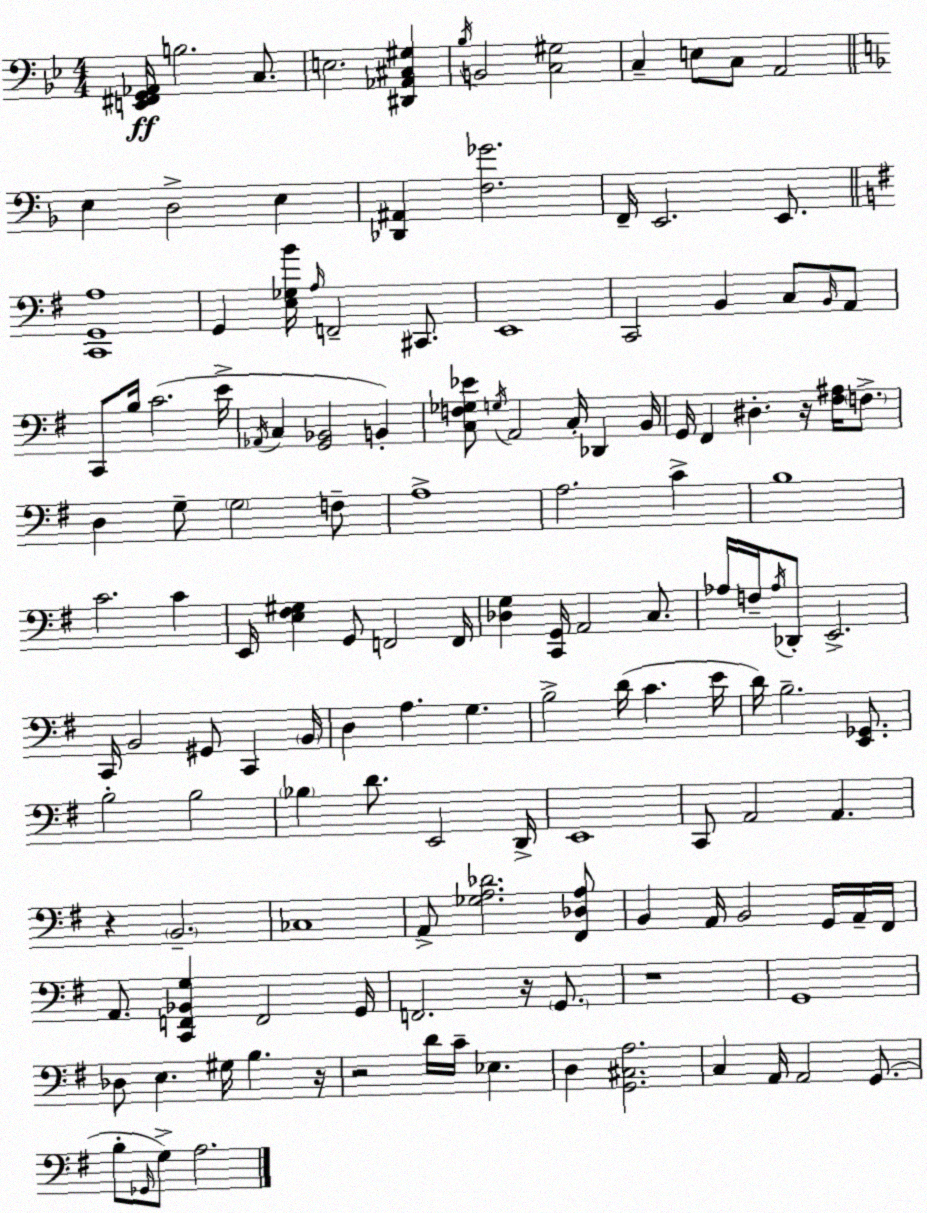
X:1
T:
M:4/4
L:1/8
K:Gm clef=bass
!ff![=E,,^F,,G,,_A,,]/2 =B,6 C,3/2 | =E,6 [^D,,_A,,^C,^G,]2 | {/B,/2} =B,,4 [C,^G,]4 | !tenuto!C,2 =E, C, A,,4 ||
K:F clef=bass
E,2 !accent!D,4 E,2 | [_D,,^A,,]2 [F,_G]6 | !tenuto!F,,/2 E,,6 E,,3/2 ||
K:Em clef=bass
[C,,G,,A,]8 | G,,2 [E,_G,B]/2 {A,/2} !tenuto!=F,,4 ^C,,3/2 | E,,8 | C,,4 B,,2 C, {B,,/2} A,, |
C,, B,/2 (C6 !accent!E/2 | {/_A,,/2} C,2 [G,,_B,,]4 .=B,,2) | [C,=F,_G,_E] {/=G,/2} A,,4 .C,/2 _D,,2 B,,/2 | G,,/2 F,,2 .^D,3 z/2 [F,^A,]/2 !accent!=F,3/2 |
D,2 !tenuto!G, G,4 !tenuto!=F, | !accent!A,8 | A,6 !accent!C2 | B,8 |
C6 C2 | E,,/2 [E,F,^G,]2 =G,, =F,,4 =F,,/2 | [_D,G,]2 [C,,G,,]/2 A,,4 C,3/2 | _A,/2 !tenuto!=F,/2 {/_A,/2} ._D,, !accent!E,,6 |
C,,/2 B,,4 ^G,, C,,2 B,,/2 | D,2 A,3 G,3 | !accent!B,4 (D/2 C3 E/2 | D/2) !tenuto!B,6 [E,,_G,,]3/2 |
.B,4 B,4 | _B,2 D3/2 E,,4 !accent!D,,/2 | E,,8 | C,, A,,4 A,,3 |
z2 !tenuto!B,,6 | _C,8 | !accent!A,, [_G,A,_D]6 [F,,_D,A,] | B,,2 A,,/2 B,,4 G,,/2 !tenuto!A,,/2 F,,/2 |
A,,3/2 [C,,=F,,_B,,G,]2 =F,,4 G,,/2 | =F,,6 z/2 G,,3/2 | z8 | G,,8 |
_D, E,3 ^G,/2 B,3 z/2 | z4 D/2 !tenuto!C/2 _E,3 | D,2 [G,,^C,A,]6 | C,2 A,,/2 A,,4 (G,,3/2 |
.B, {_G,,/2} !accent!=G,) A,6 |]